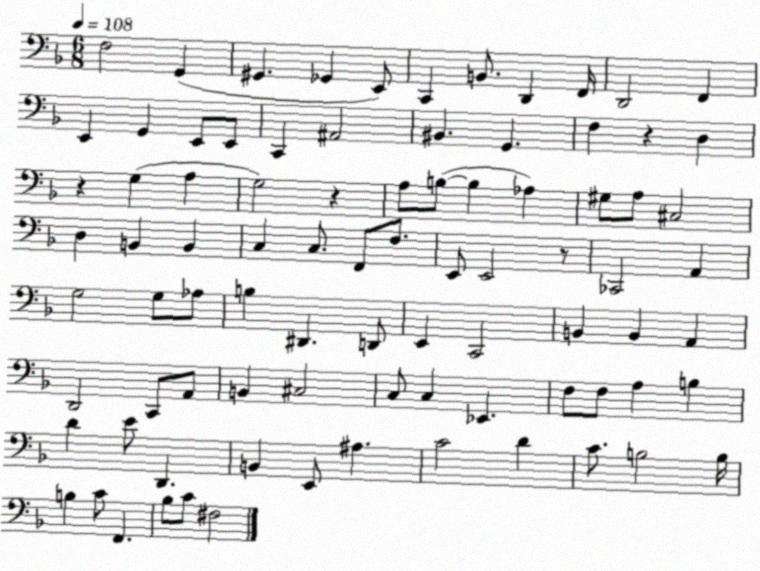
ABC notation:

X:1
T:
M:6/8
L:1/8
Q:1/4=108
K:F clef=bass
F,4 (G,,2 | ^G,,3 _G,,2 E,,) | C,,2 =B,,3/2 D,,2 F,,/2 | D,,4 F,,2 |
E,,2 G,,2 E,, E,, | C,,2 ^A,,4 | ^B,,3 G,,3 | F,2 z2 D,2 |
z2 (G,2 A,2 | G,4) z2 | A, (=B,- =B,2 _A,2) | ^G, A, ^C,4 |
D,2 =B,,2 =B,,2 | C,2 C,3/2 F,, F,3/2 | E,, E,,4 z | _C,,4 A,,2 |
G,4 G, _A, | =B,2 ^D,,3 =D,, | E,,2 C,,4 | =B,,2 =B,,2 A,,2 |
D,,4 C,, A,, | =B,,2 ^C,4 | C, C,2 _E,,3 | F, F, A,2 =B,2 |
D2 E D,,3 | =B,,2 E,, ^A,3 | C4 D2 | C3/2 =B,4 =B,/2 |
=B,2 C F,,3 | B, C ^F,4 |]